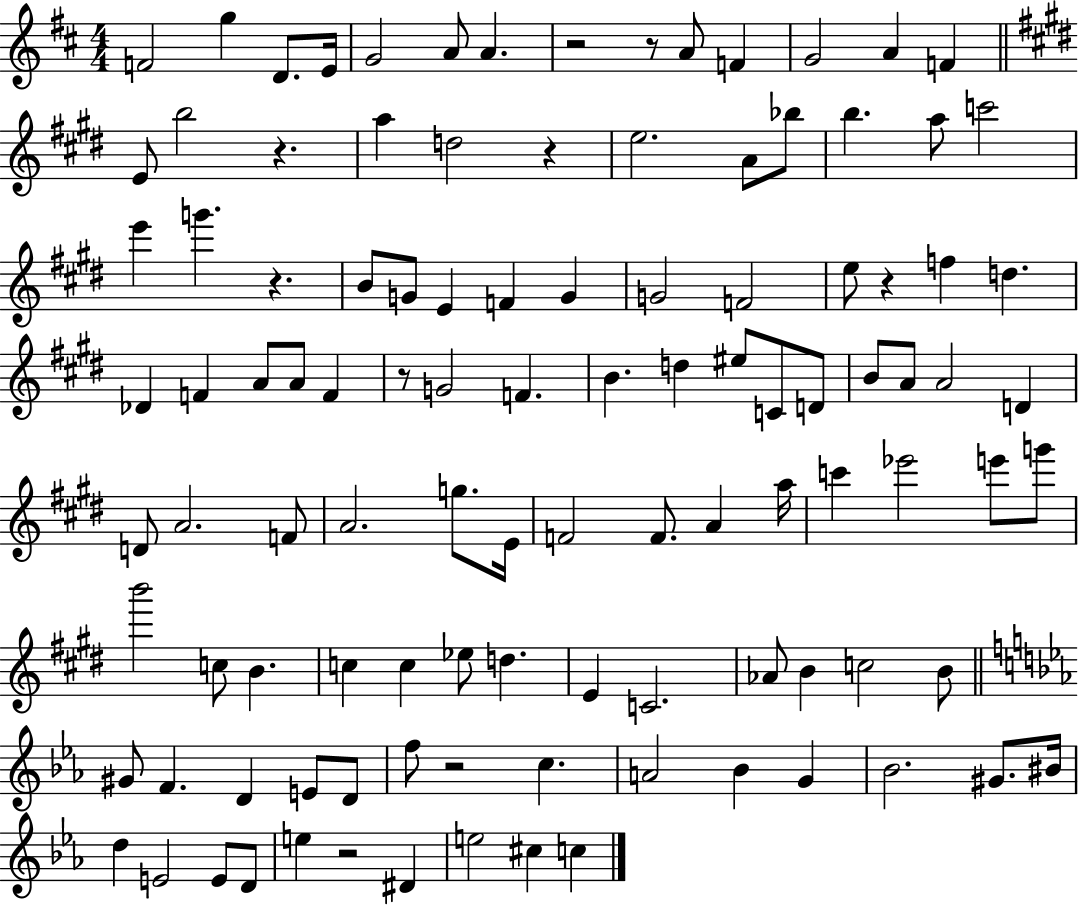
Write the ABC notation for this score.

X:1
T:
M:4/4
L:1/8
K:D
=F4 g2 D3/2 E/2 | G4 A A3 | z4 z A =F2 | G4 A2 =F2 ||
K:E
E b4 z3 | a2 =d4 z2 | e6 A _b | b3 a =c'4 |
e'2 =g'3 z3 | B =G E2 =F2 =G2 | =G4 =F4 | e z2 =f2 =d3 |
_D2 =F2 A A =F2 | z =G4 =F3 | B3 =d2 ^e =C =D | B A A4 =D2 |
=D A6 =F | A6 =g3/2 E/2 | =F4 =F3/2 A2 a/2 | =c'2 _e'4 =e' =g' |
b'4 =c B3 | =c2 =c2 _e =d3 | E2 =C6 | _A B2 =c4 B ||
K:Eb
^G F3 D2 =E D | f z4 c3 | =A4 B2 G2 | B6 ^G3/2 ^B/2 |
d2 =E4 =E D | =e2 z4 ^D2 | =e4 ^c2 =c2 |]